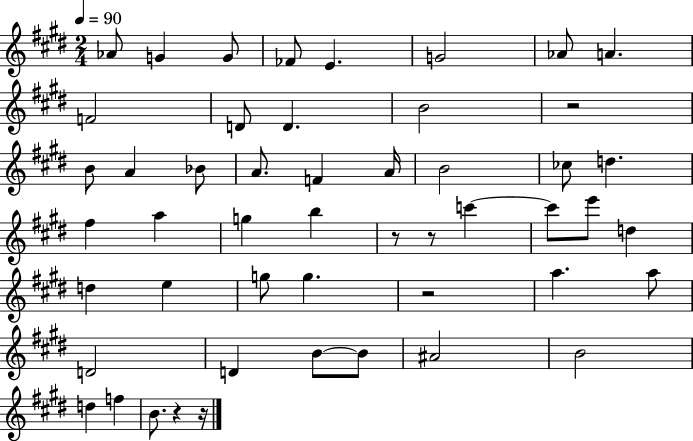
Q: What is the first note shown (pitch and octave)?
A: Ab4